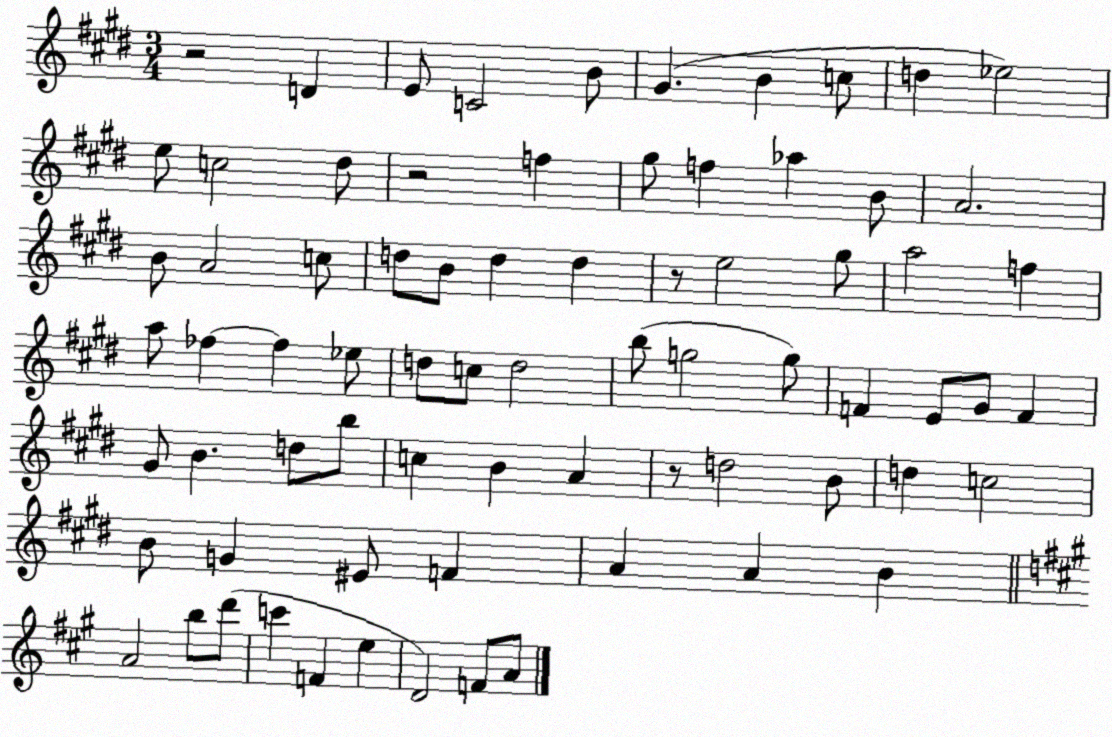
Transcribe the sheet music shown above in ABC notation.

X:1
T:
M:3/4
L:1/8
K:E
z4 =D2 | E =C4 B | (G3 B2 =c | =d2 _e4) |
e =c4 d | z4 =f2 | g =f2 _a2 B | A6 |
B A4 =c | =d B =d2 =d2 | z e4 g | a4 =f2 |
a _f2- _f2 _e | =d =c =d4 | (b =g4 =g) | =F2 E G =F2 |
G B3 =d b | =c2 B2 A2 | z =d4 B | =d2 =c4 |
B =G2 ^E =F2 | A2 A2 B2 ||
K:A
A4 b (d' | =c'2 =F2 e2 | D4) =F A |]